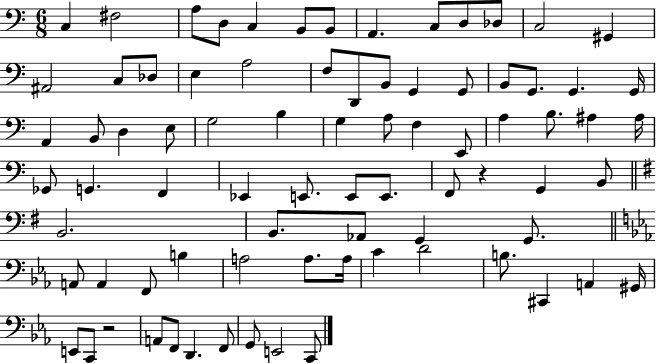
X:1
T:
M:6/8
L:1/8
K:C clef=bass
C,2 ^F,4 | A, D, C,2 B,, B,, | A,,3 C, D, _D, | C,4 ^G,,2 |
^A,,4 C, _D, | E,2 A,4 | F, D,, B,, G,,2 G,, | B,, G,,3/2 G,,3 G,,/2 |
A,,2 B,, D,2 E, | G,4 B,2 | G,2 A, F,2 E,, | A,2 B,3/2 ^A,2 ^A,/2 |
_G,, =G,,3 F,,2 | _E,,2 =E,,3/2 =E,, =E,,3/2 | F,, z2 G,,2 B,, ||
K:G clef=bass
B,,6 | B,,3/2 _A,, G,,2 G,,3/2 ||
K:Eb clef=bass
=A,, =A,,2 F,, =B,2 | =A,4 =A,3/2 =A,/2 | C2 D4 | =B,3/2 ^C,,2 =A,,2 ^G,,/2 |
=E,, C,, z4 | =A,, F,, D,,3 F,, | G,, =E,,4 C,, |]